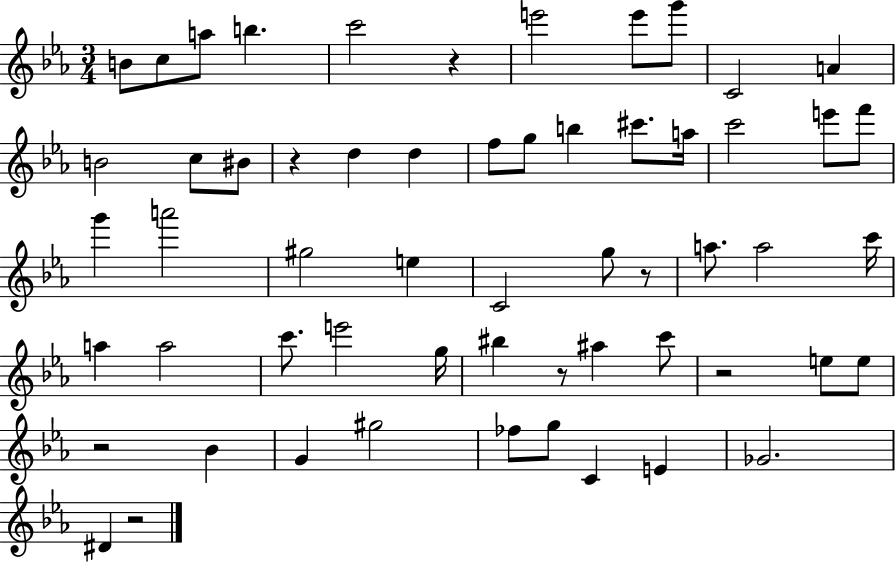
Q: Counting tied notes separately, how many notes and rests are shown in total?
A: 58